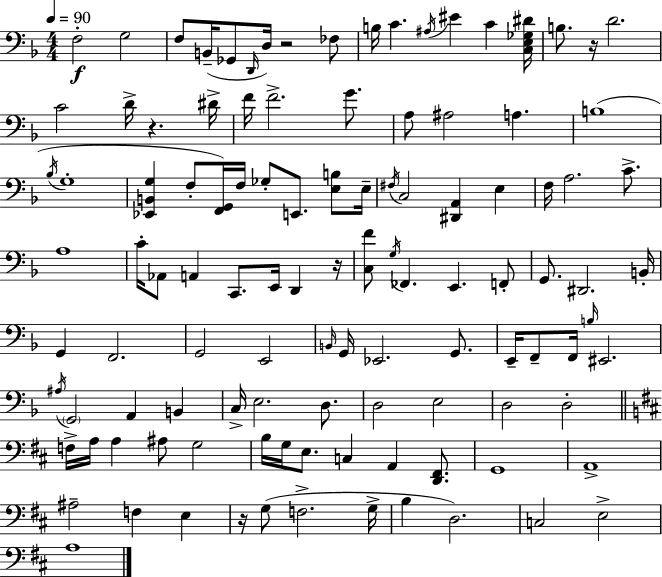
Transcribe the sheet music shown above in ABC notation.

X:1
T:
M:4/4
L:1/8
Q:1/4=90
K:Dm clef=bass
!f!.F,4 G,4 | F, (!tenuto!=B,,/2 _G,, {D,,/2} D,/2) z4 _F, | =B,/2 C3 {/^A,/2} ^E2 C2 [C,=E,_G,^D]/2 | =B,3/2 z/2 D6 |
C4 !accent!D/2 z3 !accent!^D/2 | F/2 !accent!F6 G3/2 | A, ^A,4 =A,3 | (=B,8 |
{/B,/2} .G,8 | [_E,,=B,,G,]2 .F, [F,,G,,]/2) F,/2 ._G, =E,,3/2 [=E,=B,] !tenuto!=E,/2 | {/^F,/2} C,4 [^D,,A,,]2 E,2 | F,/2 A,6 !accent!C3/2 |
A,8 | .C/2 _A,, =A,,2 C,,3/2 E,,/2 D,,2 z/2 | [C,F] {/G,/2} _F,,3 E,,3 .=F,, | G,,3/2 ^D,,6 .=B,,/2 |
G,,2 F,,6 | G,,4 E,,4 | {=B,,/2} G,,/2 _E,,6 G,,3/2 | !tenuto!E,,/2 !tenuto!F,, F,,/2 {=B,/2} ^E,,6 |
{/^A,/2} G,,4 =A,,2 =B,,2 | !accent!C,/2 E,6 D,3/2 | D,4 E,4 | D,4 .D,4 ||
K:D clef=bass
!accent!=F,/2 A,/2 A,2 ^A, G,4 | B,/2 G,/2 E,3/2 =C,2 A,,2 [D,,F,,]3/2 | G,,8 | !accent!A,,8 |
!tenuto!^A,4 =F,2 E,2 | z/2 (G, !accent!=F,6 !accent!G,/2 | B,2 D,6) | =C,4 !accent!E,4 |
A,8 |]